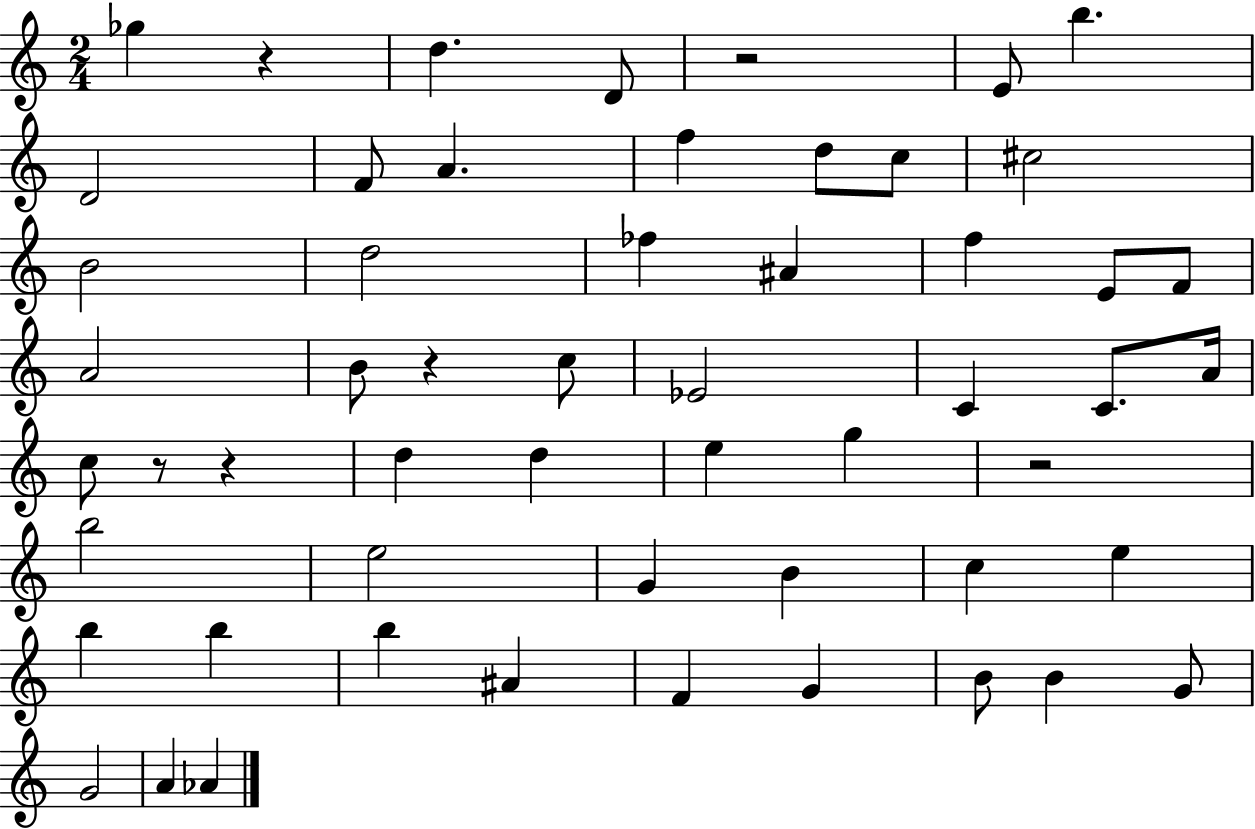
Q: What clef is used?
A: treble